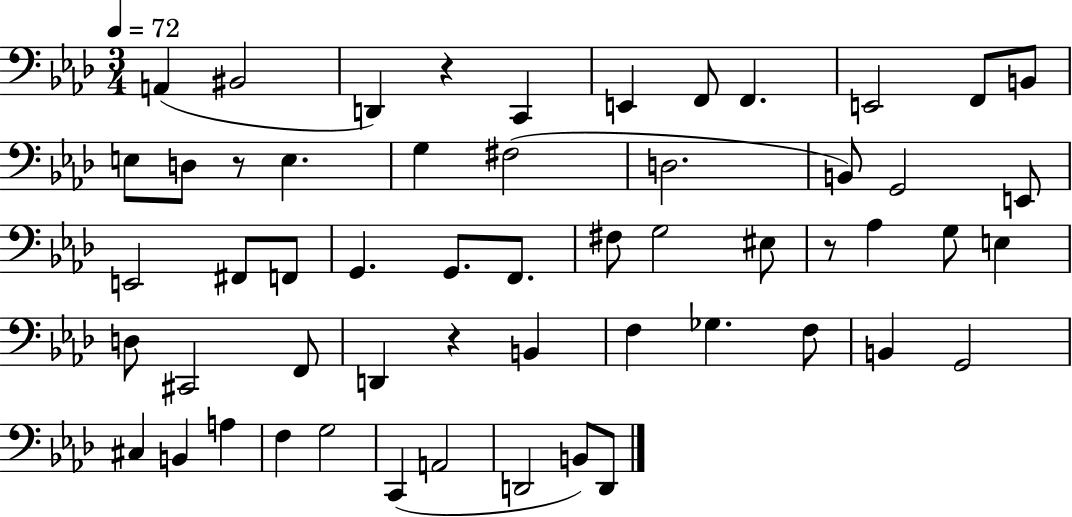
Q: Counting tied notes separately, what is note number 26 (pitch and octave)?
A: F#3